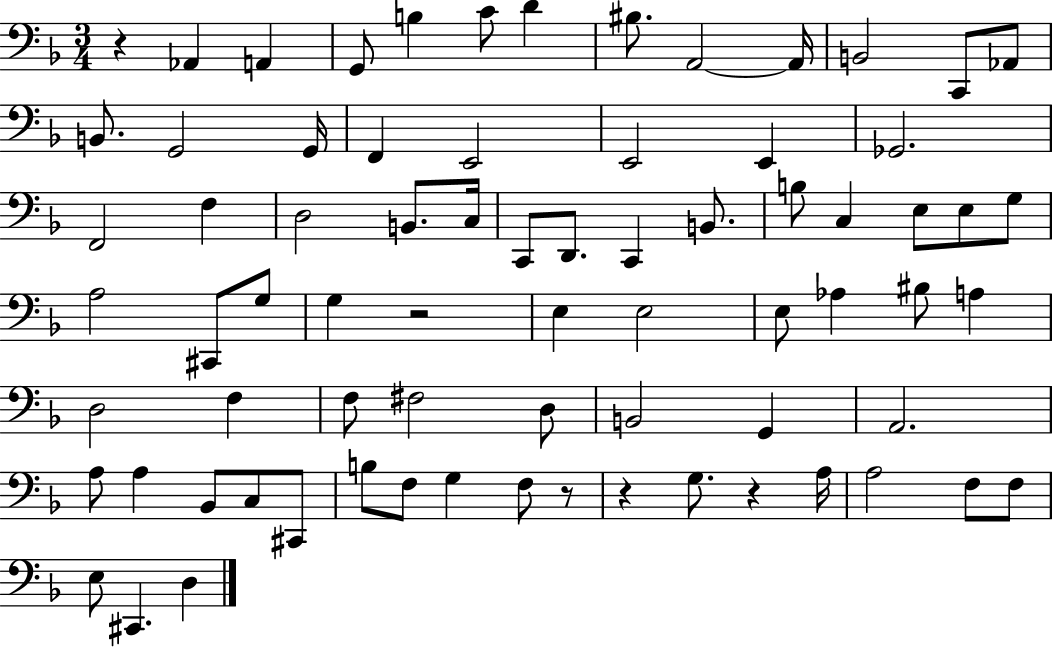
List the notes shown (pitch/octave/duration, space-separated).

R/q Ab2/q A2/q G2/e B3/q C4/e D4/q B#3/e. A2/h A2/s B2/h C2/e Ab2/e B2/e. G2/h G2/s F2/q E2/h E2/h E2/q Gb2/h. F2/h F3/q D3/h B2/e. C3/s C2/e D2/e. C2/q B2/e. B3/e C3/q E3/e E3/e G3/e A3/h C#2/e G3/e G3/q R/h E3/q E3/h E3/e Ab3/q B#3/e A3/q D3/h F3/q F3/e F#3/h D3/e B2/h G2/q A2/h. A3/e A3/q Bb2/e C3/e C#2/e B3/e F3/e G3/q F3/e R/e R/q G3/e. R/q A3/s A3/h F3/e F3/e E3/e C#2/q. D3/q